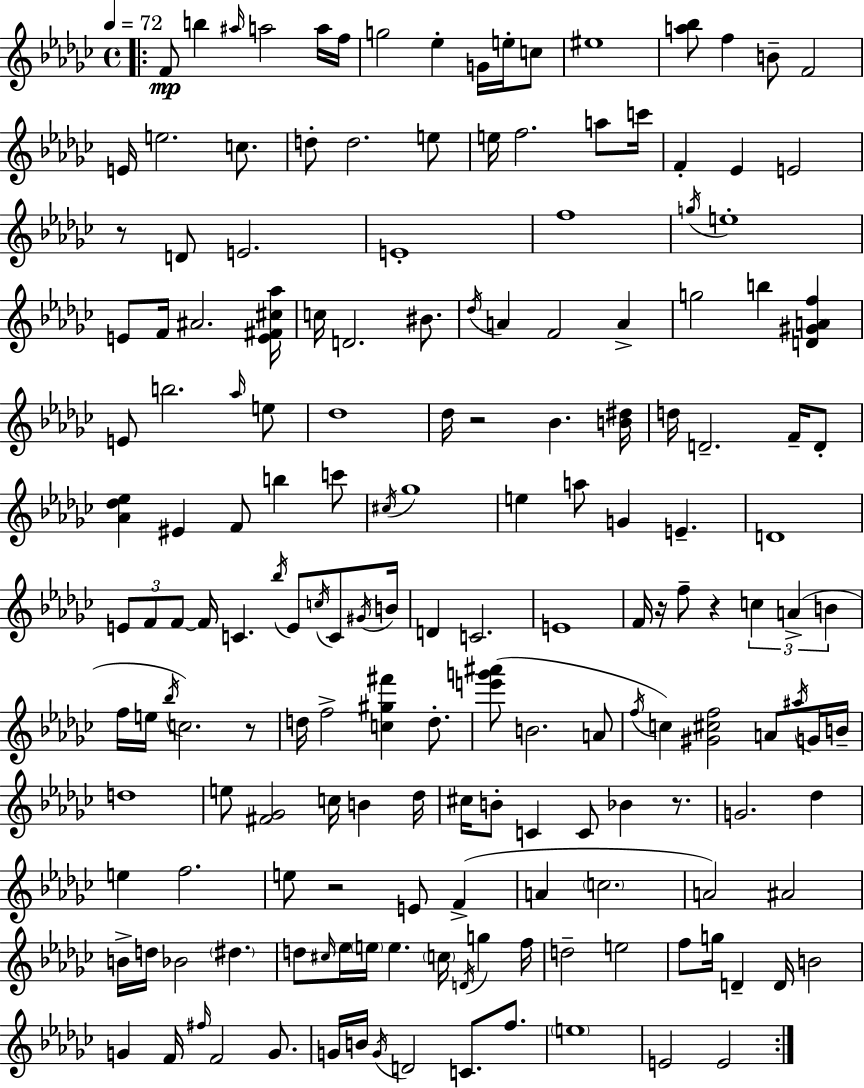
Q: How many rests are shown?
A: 7